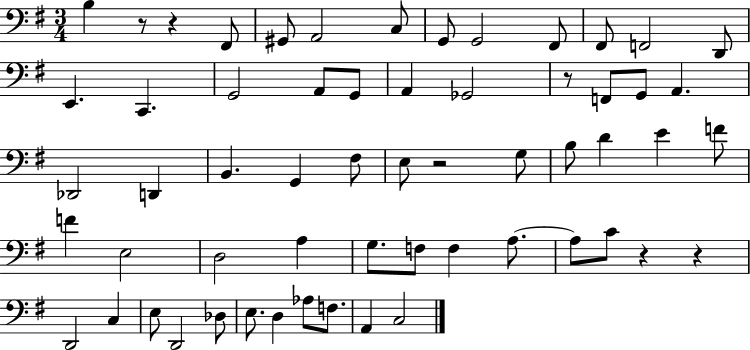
{
  \clef bass
  \numericTimeSignature
  \time 3/4
  \key g \major
  b4 r8 r4 fis,8 | gis,8 a,2 c8 | g,8 g,2 fis,8 | fis,8 f,2 d,8 | \break e,4. c,4. | g,2 a,8 g,8 | a,4 ges,2 | r8 f,8 g,8 a,4. | \break des,2 d,4 | b,4. g,4 fis8 | e8 r2 g8 | b8 d'4 e'4 f'8 | \break f'4 e2 | d2 a4 | g8. f8 f4 a8.~ | a8 c'8 r4 r4 | \break d,2 c4 | e8 d,2 des8 | e8. d4 aes8 f8. | a,4 c2 | \break \bar "|."
}